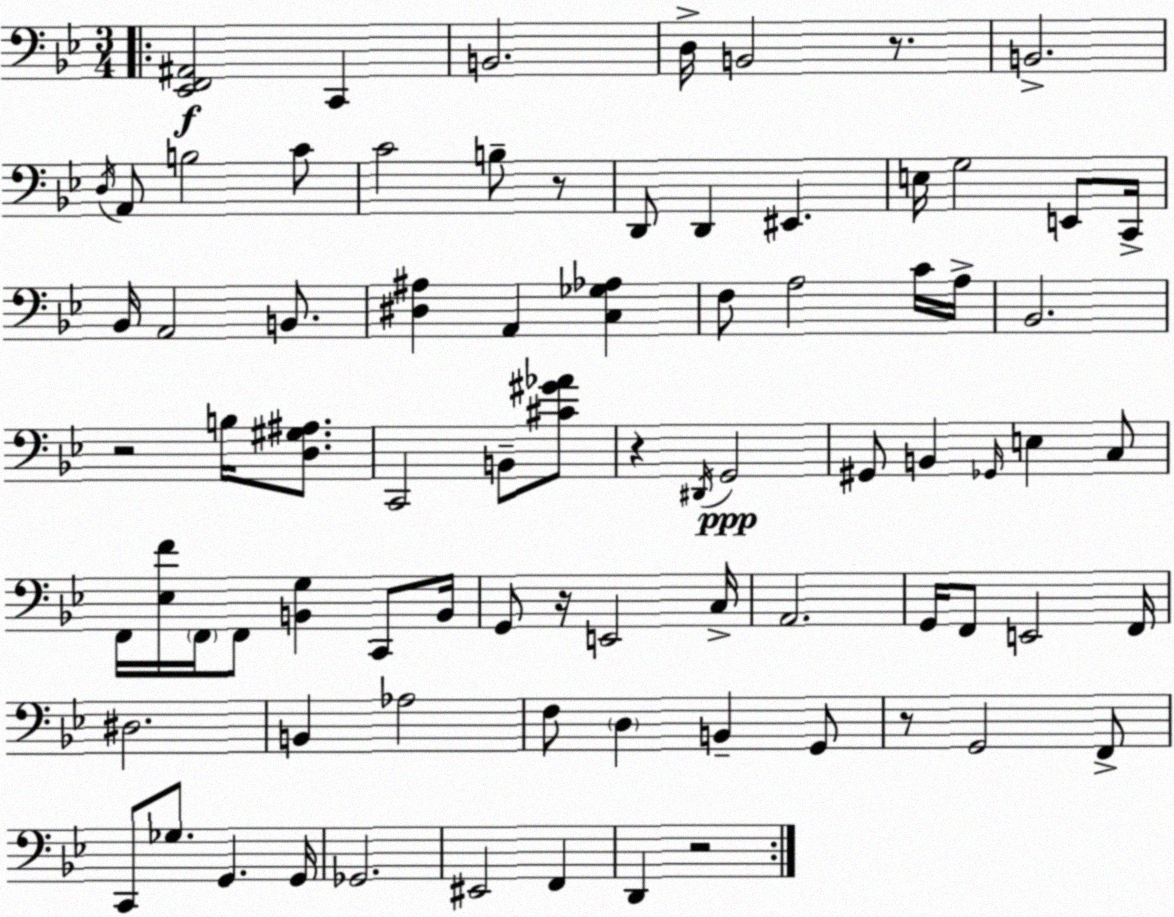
X:1
T:
M:3/4
L:1/8
K:Gm clef=bass
|: !f![E,,F,,^A,,]4 C,,2 | =B,,6 | !accent!D,/2 =B,,4 z3/2 | !accent!=B,,6 |
{/D,/2} A,, =B,4 C | C4 !tenuto!=B, z | D,, D,,2 ^E,,3 | =E,/2 G,4 =E,, !accent!C,,/2 |
B,,/2 A,,4 =B,,3/2 | [^D,^A,]2 =A,,2 [C,_G,_A,]2 | F, A,4 C/2 !accent!A,/2 | B,,6 |
z4 =B,/2 [D,^G,^A,]3/2 | C,,4 !tenuto!=B,, [^C^G_A] | z2 {/^D,,/2} !ppp!G,,4 | ^G,, =B,,2 {_G,,/2} =E,2 C, |
F,,/2 [E,F]/2 F,,/2 F,, [=B,,G,]2 C,, =B,,/2 | G,, z/2 =E,,4 !accent!C,/2 | A,,6 | G,,/2 F,, =E,,4 F,,/2 |
^D,6 | =B,,2 _A,4 | F, D,2 !tenuto!=B,,2 G,, | z G,,4 !accent!F,, |
C,, _G,3/2 =G,,3 =G,,/2 | _G,,6 | ^E,,4 F,,2 | D,,2 z4 :|